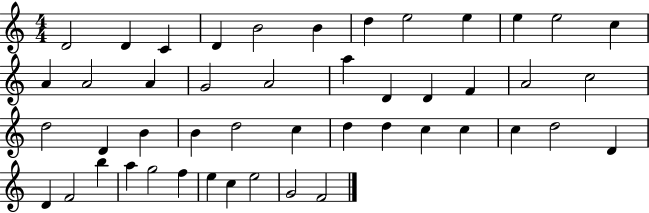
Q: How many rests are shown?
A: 0